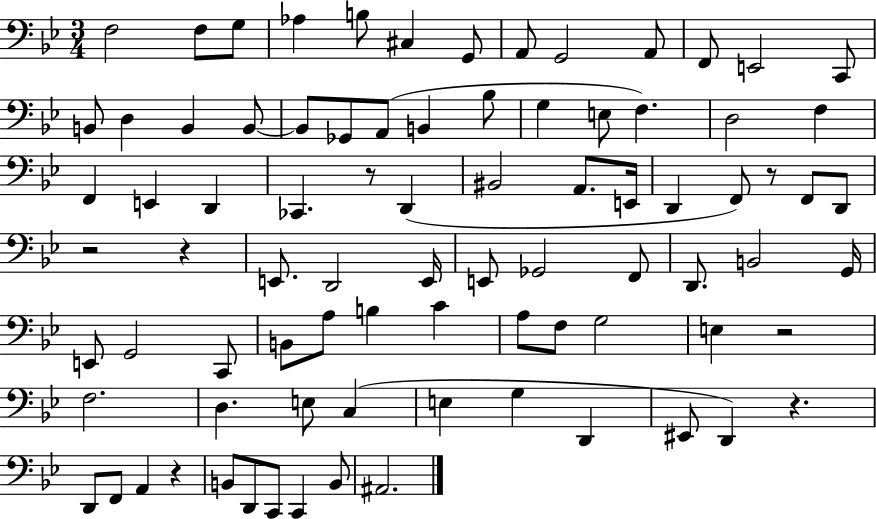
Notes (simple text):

F3/h F3/e G3/e Ab3/q B3/e C#3/q G2/e A2/e G2/h A2/e F2/e E2/h C2/e B2/e D3/q B2/q B2/e B2/e Gb2/e A2/e B2/q Bb3/e G3/q E3/e F3/q. D3/h F3/q F2/q E2/q D2/q Cb2/q. R/e D2/q B#2/h A2/e. E2/s D2/q F2/e R/e F2/e D2/e R/h R/q E2/e. D2/h E2/s E2/e Gb2/h F2/e D2/e. B2/h G2/s E2/e G2/h C2/e B2/e A3/e B3/q C4/q A3/e F3/e G3/h E3/q R/h F3/h. D3/q. E3/e C3/q E3/q G3/q D2/q E#2/e D2/q R/q. D2/e F2/e A2/q R/q B2/e D2/e C2/e C2/q B2/e A#2/h.